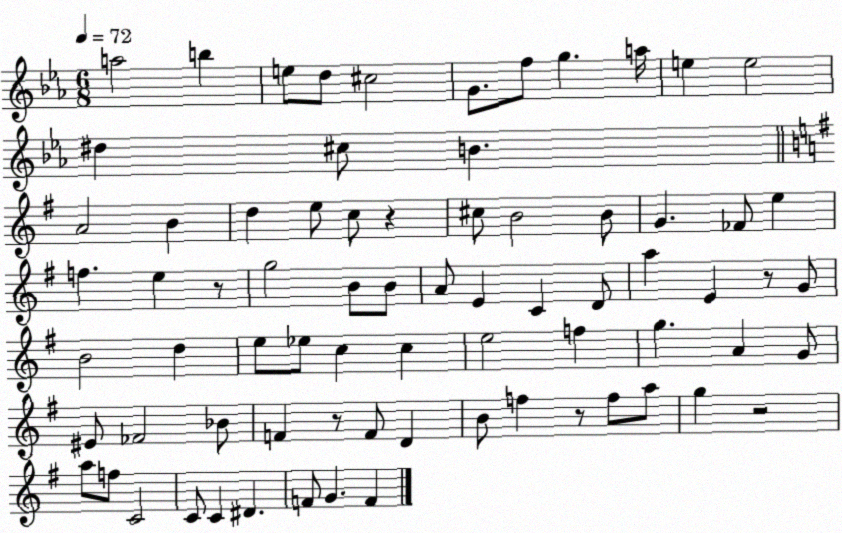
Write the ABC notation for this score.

X:1
T:
M:6/8
L:1/8
Q:1/4=72
K:Eb
=a4 =b2 | =e d ^c4 | G3/2 f g3 =a/2 | =e2 =e4 |
^d2 ^c =B3 ||
K:G
A4 B2 | d2 e c z2 | ^c B4 B | G3 _F e2 |
=f3 e2 z | g4 B B | A E2 C2 D | a2 E2 z G |
B4 d2 | e _e c2 c2 | e4 =f2 | g3 A2 G |
^E _F4 _B | =F2 z =F D2 | B =f2 z =f a | g2 z4 |
a =f C4 | C C2 ^D3 | =F G3 =F2 |]